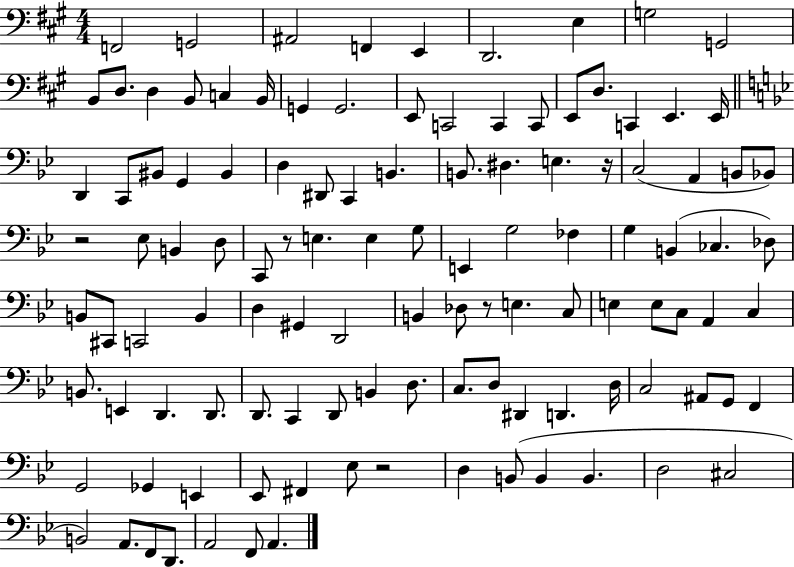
F2/h G2/h A#2/h F2/q E2/q D2/h. E3/q G3/h G2/h B2/e D3/e. D3/q B2/e C3/q B2/s G2/q G2/h. E2/e C2/h C2/q C2/e E2/e D3/e. C2/q E2/q. E2/s D2/q C2/e B#2/e G2/q B#2/q D3/q D#2/e C2/q B2/q. B2/e. D#3/q. E3/q. R/s C3/h A2/q B2/e Bb2/e R/h Eb3/e B2/q D3/e C2/e R/e E3/q. E3/q G3/e E2/q G3/h Fb3/q G3/q B2/q Cb3/q. Db3/e B2/e C#2/e C2/h B2/q D3/q G#2/q D2/h B2/q Db3/e R/e E3/q. C3/e E3/q E3/e C3/e A2/q C3/q B2/e. E2/q D2/q. D2/e. D2/e. C2/q D2/e B2/q D3/e. C3/e. D3/e D#2/q D2/q. D3/s C3/h A#2/e G2/e F2/q G2/h Gb2/q E2/q Eb2/e F#2/q Eb3/e R/h D3/q B2/e B2/q B2/q. D3/h C#3/h B2/h A2/e. F2/e D2/e. A2/h F2/e A2/q.